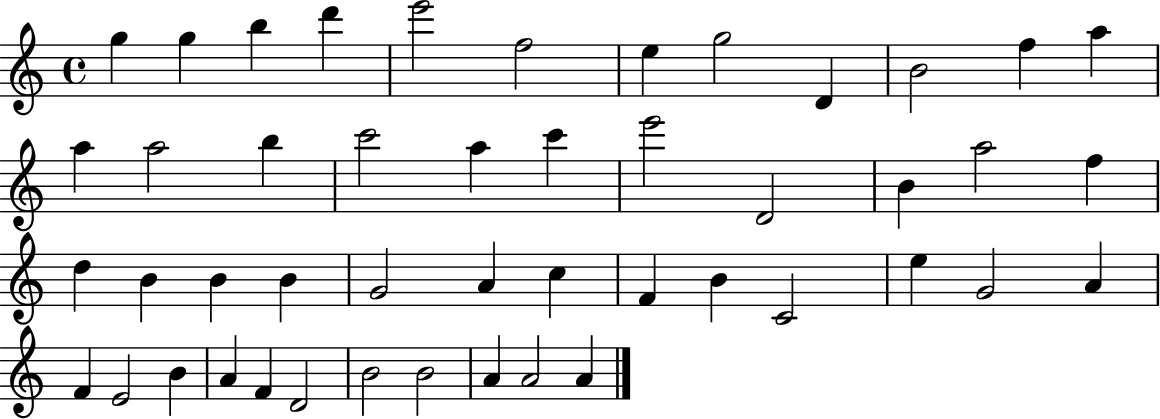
X:1
T:
M:C
L:1/8
K:C
g2 g2 b2 d'2 | e'4 f4 | e2 g4 D2 | B4 f2 a2 |
a2 a4 b2 | c'4 a2 c'2 | e'4 D4 | B2 a4 f2 |
d2 B2 B2 B2 | G4 A2 c2 | F2 B2 C4 | e2 G4 A2 |
F2 E4 B2 | A2 F2 D4 | B4 B4 | A2 A4 A2 |]